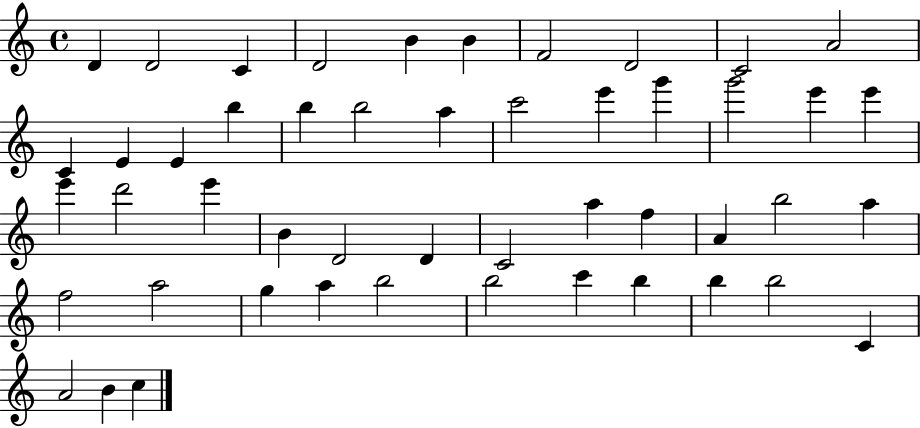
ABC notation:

X:1
T:
M:C
L:1/8
K:C
D2 D4 C2 | D4 B2 B2 | F4 D4 | C4 A4 |
C2 E2 E2 b2 | b2 b4 a2 | c'4 e'2 g'2 | g'4 e'2 e'2 |
e'2 d'4 e'2 | B2 D4 D2 | C4 a2 f2 | A2 b4 a2 |
f4 a4 | g2 a2 b4 | b4 c'2 b2 | b2 b4 C2 |
A4 B2 c2 |]